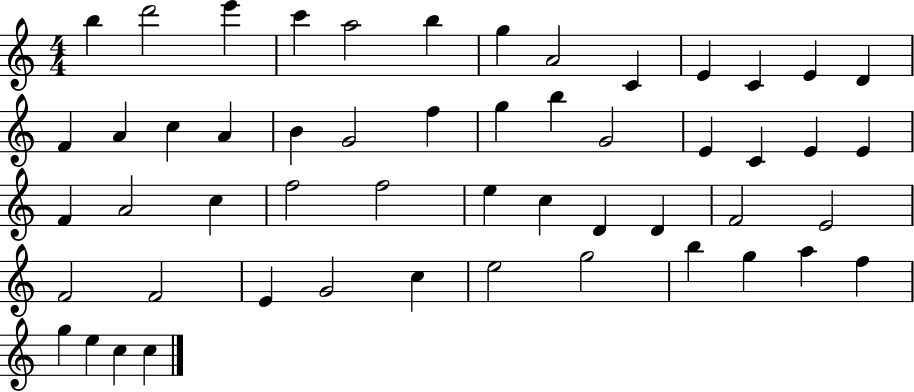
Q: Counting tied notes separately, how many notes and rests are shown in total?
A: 53